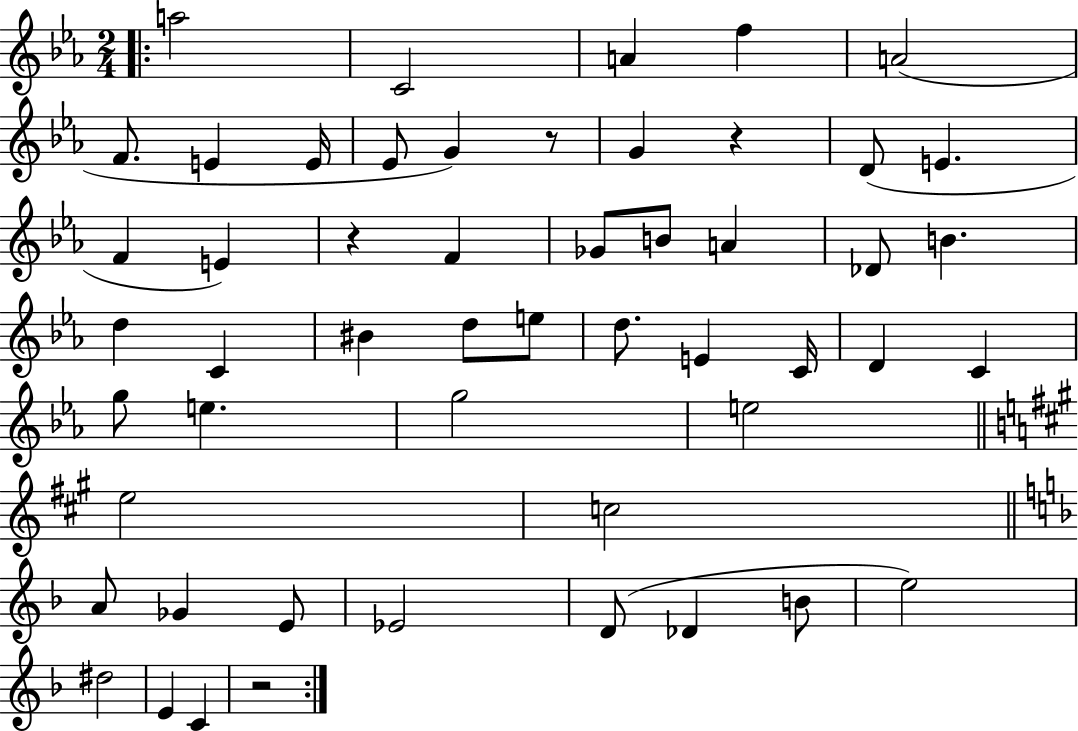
A5/h C4/h A4/q F5/q A4/h F4/e. E4/q E4/s Eb4/e G4/q R/e G4/q R/q D4/e E4/q. F4/q E4/q R/q F4/q Gb4/e B4/e A4/q Db4/e B4/q. D5/q C4/q B#4/q D5/e E5/e D5/e. E4/q C4/s D4/q C4/q G5/e E5/q. G5/h E5/h E5/h C5/h A4/e Gb4/q E4/e Eb4/h D4/e Db4/q B4/e E5/h D#5/h E4/q C4/q R/h